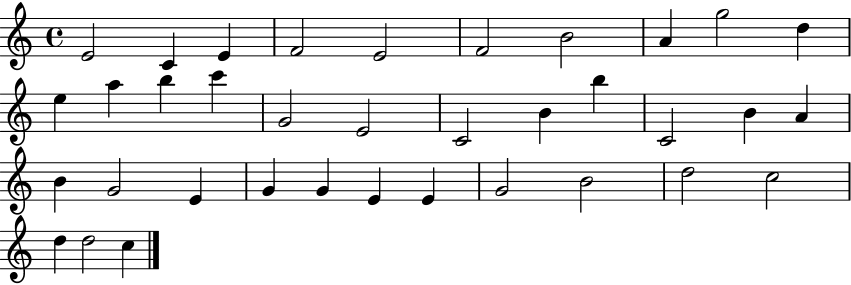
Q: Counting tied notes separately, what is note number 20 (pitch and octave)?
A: C4